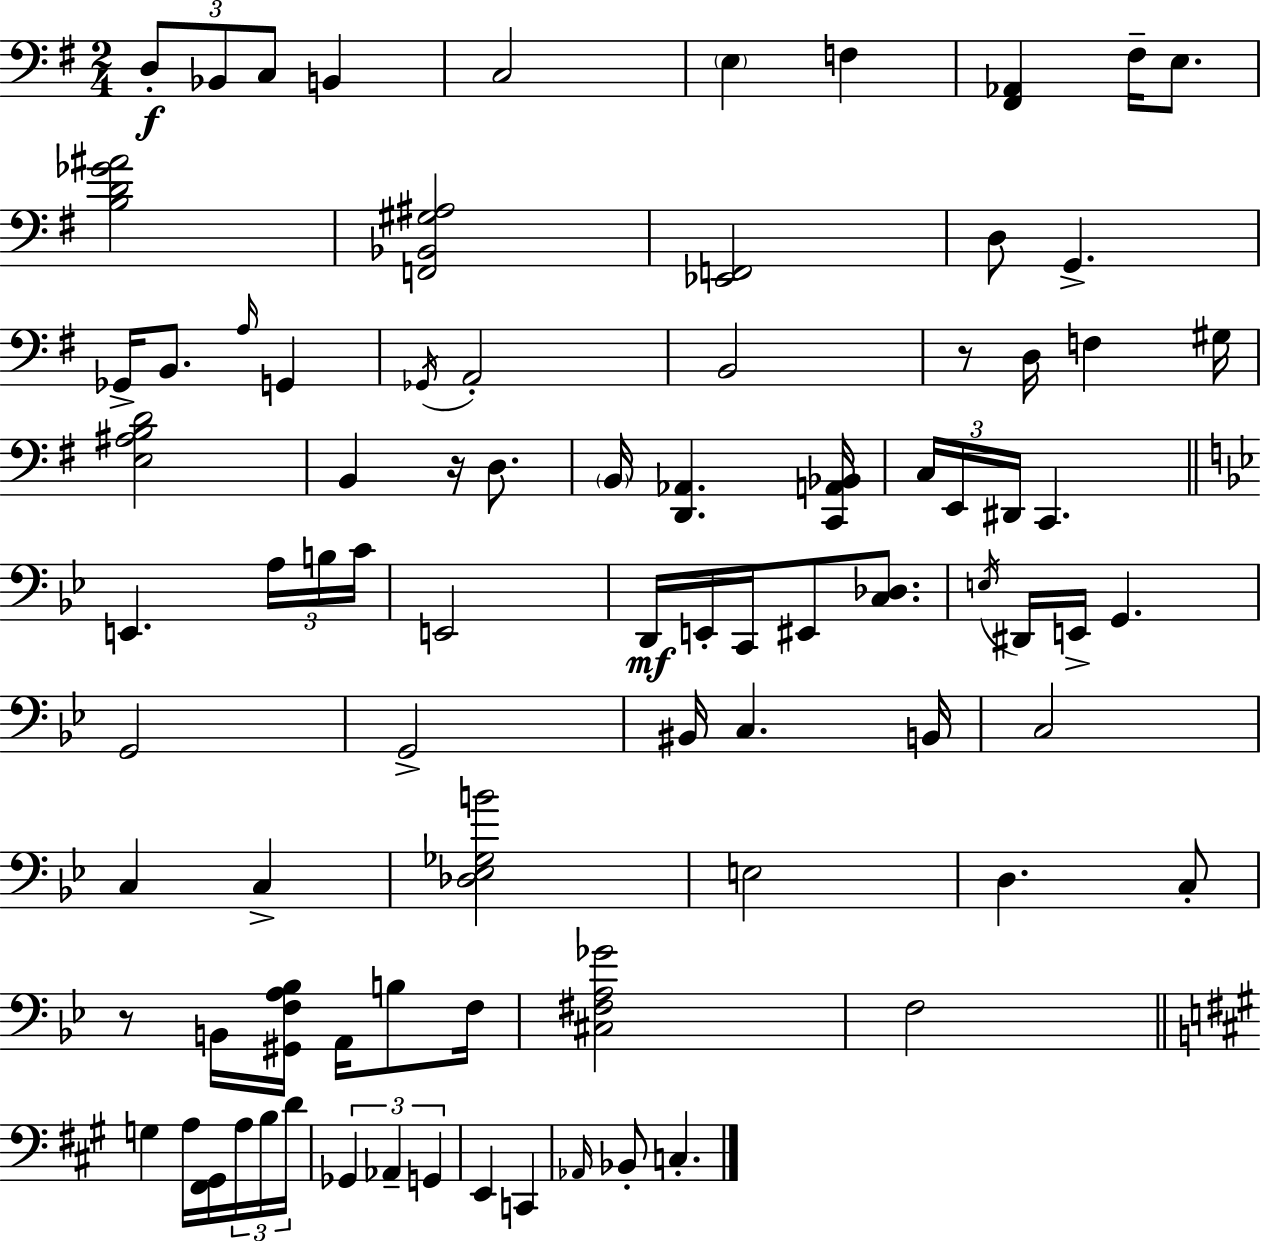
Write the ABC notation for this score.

X:1
T:
M:2/4
L:1/8
K:G clef=bass
(3!f!.D, _B,, C, =B,,2 | C,4 | E,2 =F,2 | [F,,_A,,]2 !tenuto!F,/2 E,3/2 |
[B,D_G^A]4 | [=F,,_B,,^G,^A,]4 | [_E,,=F,,]4 | D, !accent!G,,3 |
!accent!_G,,/2 B,,3/2 {A,/2} =G,,2 | {/_G,,/2} .A,,4 | B,,4 | z D,/2 =F,2 ^G,/2 |
[E,^A,B,D]4 | B,,2 z/2 D,3/2 | B,,/2 [D,,_A,,]3 [C,,=A,,_B,,]/2 | (3C,/2 E,,/2 ^D,,/2 C,,3 ||
K:Bb clef=bass
=E,,3 (3A,/2 =B,/2 C/2 | =E,,4 | !mf!D,,/2 .=E,,/2 C,,/2 ^E,, [C,_D,]3/2 | {/=E,/2} ^D,,/2 !accent!=E,,/2 G,,3 |
G,,4 | !accent!G,,4 | ^B,,/2 C,3 =B,,/2 | C,4 |
C,2 !accent!C,2 | [_D,E,_G,=B]4 | =E,4 | D,3 .C, |
z =B,,/2 [^G,,F,A,_B,]/2 A,,/2 =B, F,/2 | [^C,^F,A,_G]4 | F,4 ||
K:A clef=bass
=G,2 A,/2 [F,,^G,,]/2 (3A,/2 B,/2 D/2 | (3_G,,2 !tenuto!_A,,2 =G,,2 | E,,2 =C,,2 | {_A,,/2} ._B,, .=C,3 |]